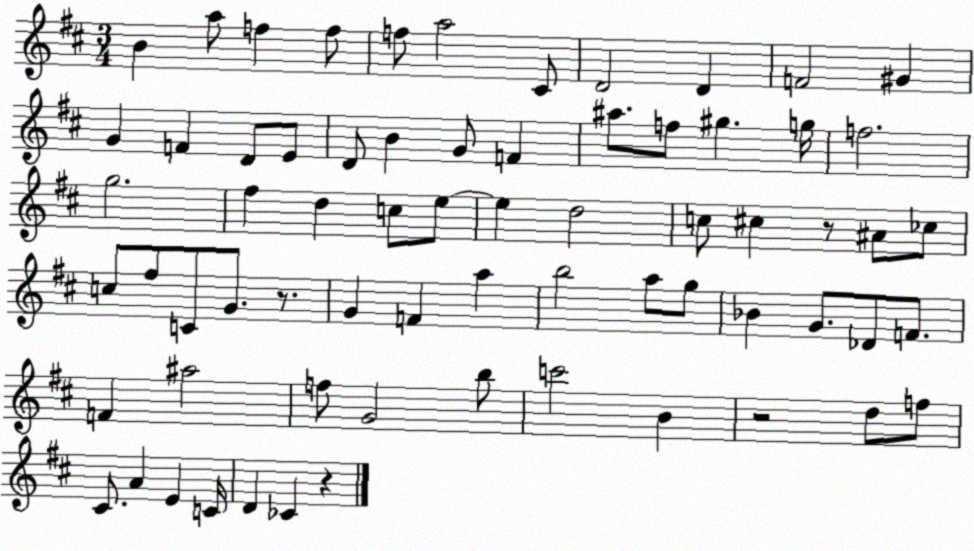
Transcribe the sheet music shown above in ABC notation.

X:1
T:
M:3/4
L:1/8
K:D
B2 a =f2 =f | =f a4 C | D4 D2 | =F4 ^G2 |
G2 =F2 D E | D B2 G =F2 | ^a3/2 =f ^g3 =g/2 | =f6 |
g6 | f2 d2 =c e- | e2 d4 | =c ^c2 z ^A _c |
=c f =C G3/2 z3/2 | G2 =F2 a2 | b4 a g | _B2 G3/2 _D =F3/2 |
=F2 ^a4 | =f G4 b | =c'4 B2 | z4 d =f |
C3/2 A2 E2 =C/2 | D2 _C2 z2 |]